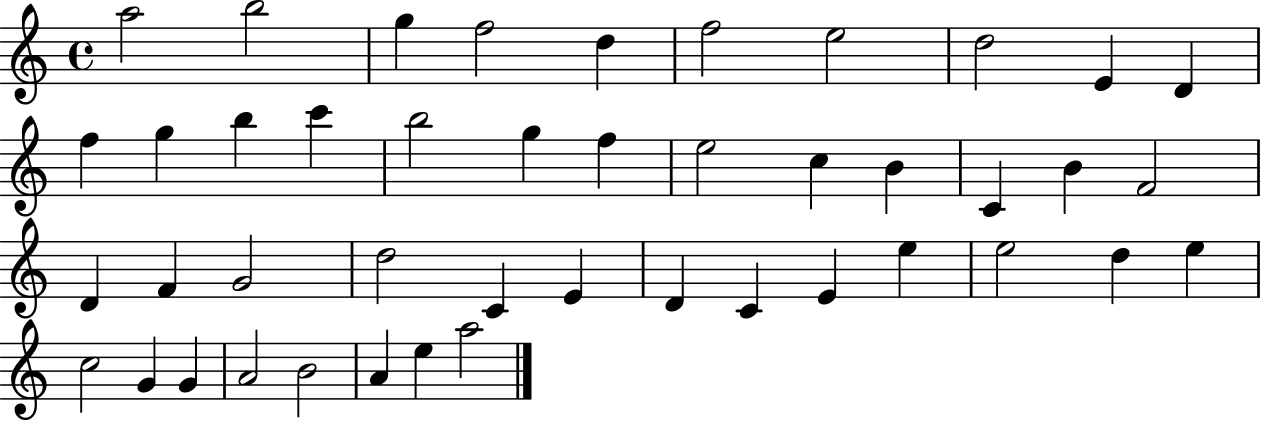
A5/h B5/h G5/q F5/h D5/q F5/h E5/h D5/h E4/q D4/q F5/q G5/q B5/q C6/q B5/h G5/q F5/q E5/h C5/q B4/q C4/q B4/q F4/h D4/q F4/q G4/h D5/h C4/q E4/q D4/q C4/q E4/q E5/q E5/h D5/q E5/q C5/h G4/q G4/q A4/h B4/h A4/q E5/q A5/h